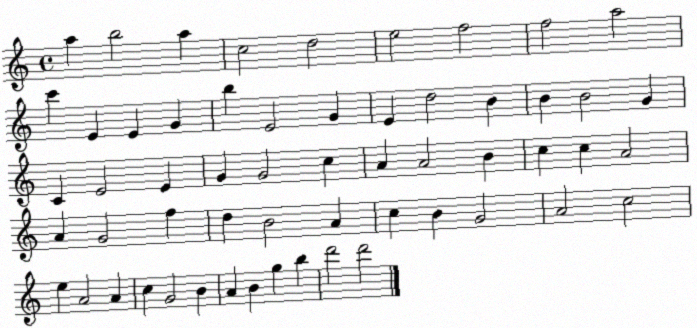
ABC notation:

X:1
T:
M:C
L:1/8
K:C
a2 b4 a2 | c4 d4 | e4 f4 | f4 a4 |
c'2 E2 E2 G2 | b2 E4 G2 | E2 d4 B2 | B2 B4 G2 |
C2 E4 E2 | G2 G4 c2 | A2 A4 B2 | c2 c2 A4 |
A2 G4 f2 | d2 B4 A2 | c2 B2 G4 | A4 c4 |
e2 A4 A2 | c2 G4 B2 | A2 B2 g2 b2 | d'4 d'4 |]